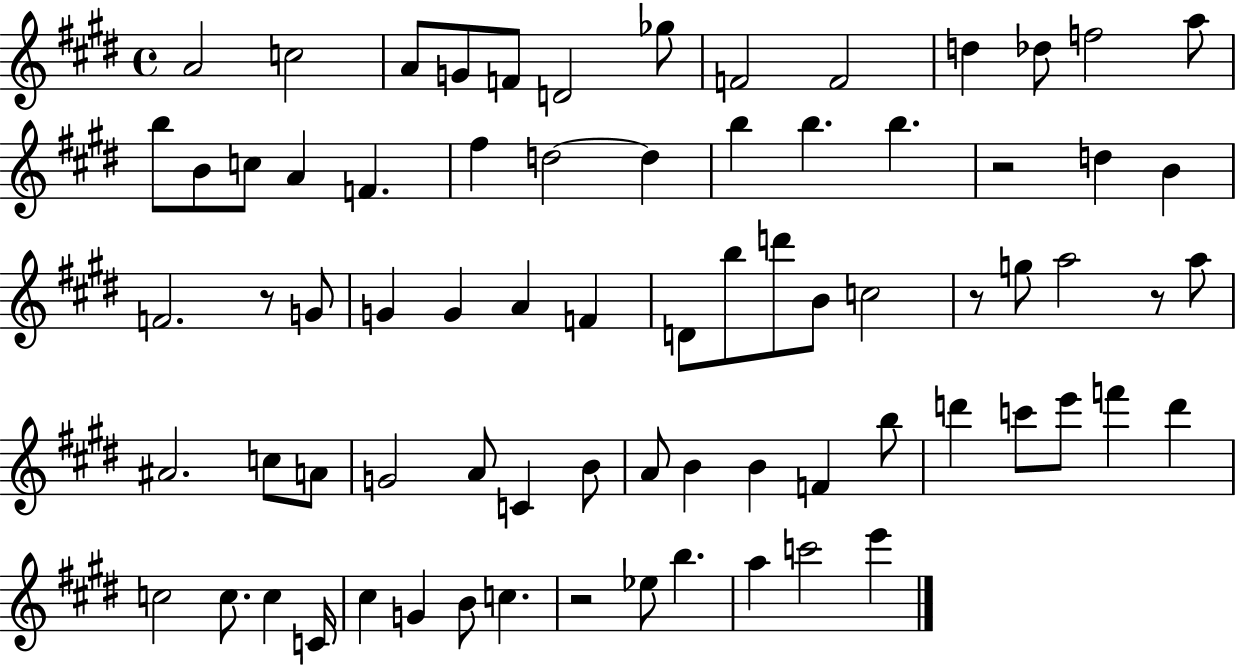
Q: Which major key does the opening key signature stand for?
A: E major